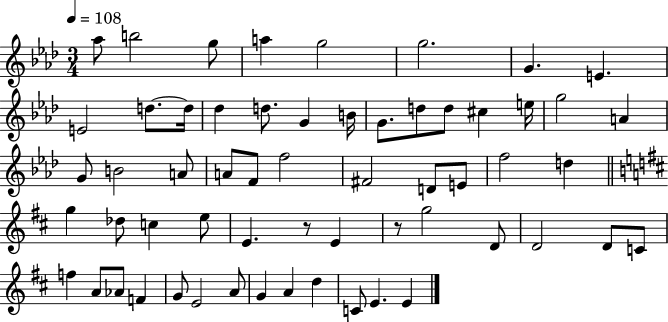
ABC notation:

X:1
T:
M:3/4
L:1/8
Q:1/4=108
K:Ab
a =b4 g | =a2 g4 | g6 | G3 =E3 |
=E4 =d3/2- =d/2 | d2 =d3/2 G2 =B/2 | G3/2 =d =d ^c2 =e/2 | g4 =A2 |
G =B4 =A | =A F f4 | ^F4 =D =E | f4 =d2 ||
K:Bm
g2 _d =c2 e | E3 z E2 | z g4 D | D4 D =C |
=f2 A _A =F2 | G E4 A | G2 A2 d2 | =C E3 E2 |]